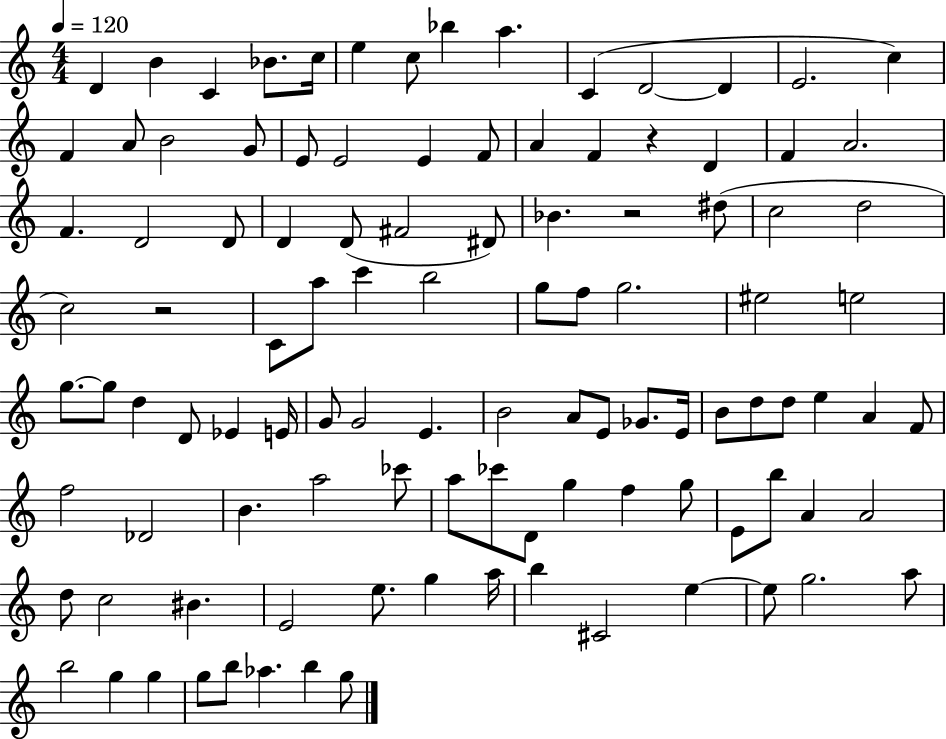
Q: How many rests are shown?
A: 3